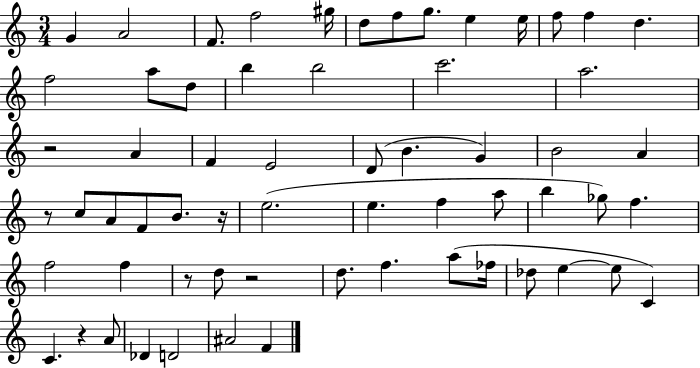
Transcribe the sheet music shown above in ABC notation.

X:1
T:
M:3/4
L:1/8
K:C
G2 A4 | F3/2 f4 ^g/2 | d f g3/2 e2 e/2 | f f2 d3 |
f4 a d | b2 b4 | c'6 | a6 |
z4 A2 | F2 E4 | (D B3 G2) | B4 A2 |
z c A F B3/2 z/2 | (e6 | e3 f2 a | b2 _g) f3 |
f4 f2 | z d z4 | d3/2 f3 (a _f/2 | _d e2- e C2) |
C3 z2 A | _D2 =D4 | ^A4 F2 |]